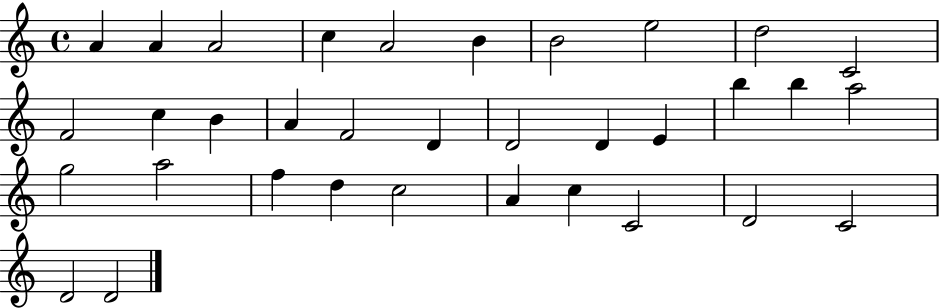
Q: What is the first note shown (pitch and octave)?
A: A4